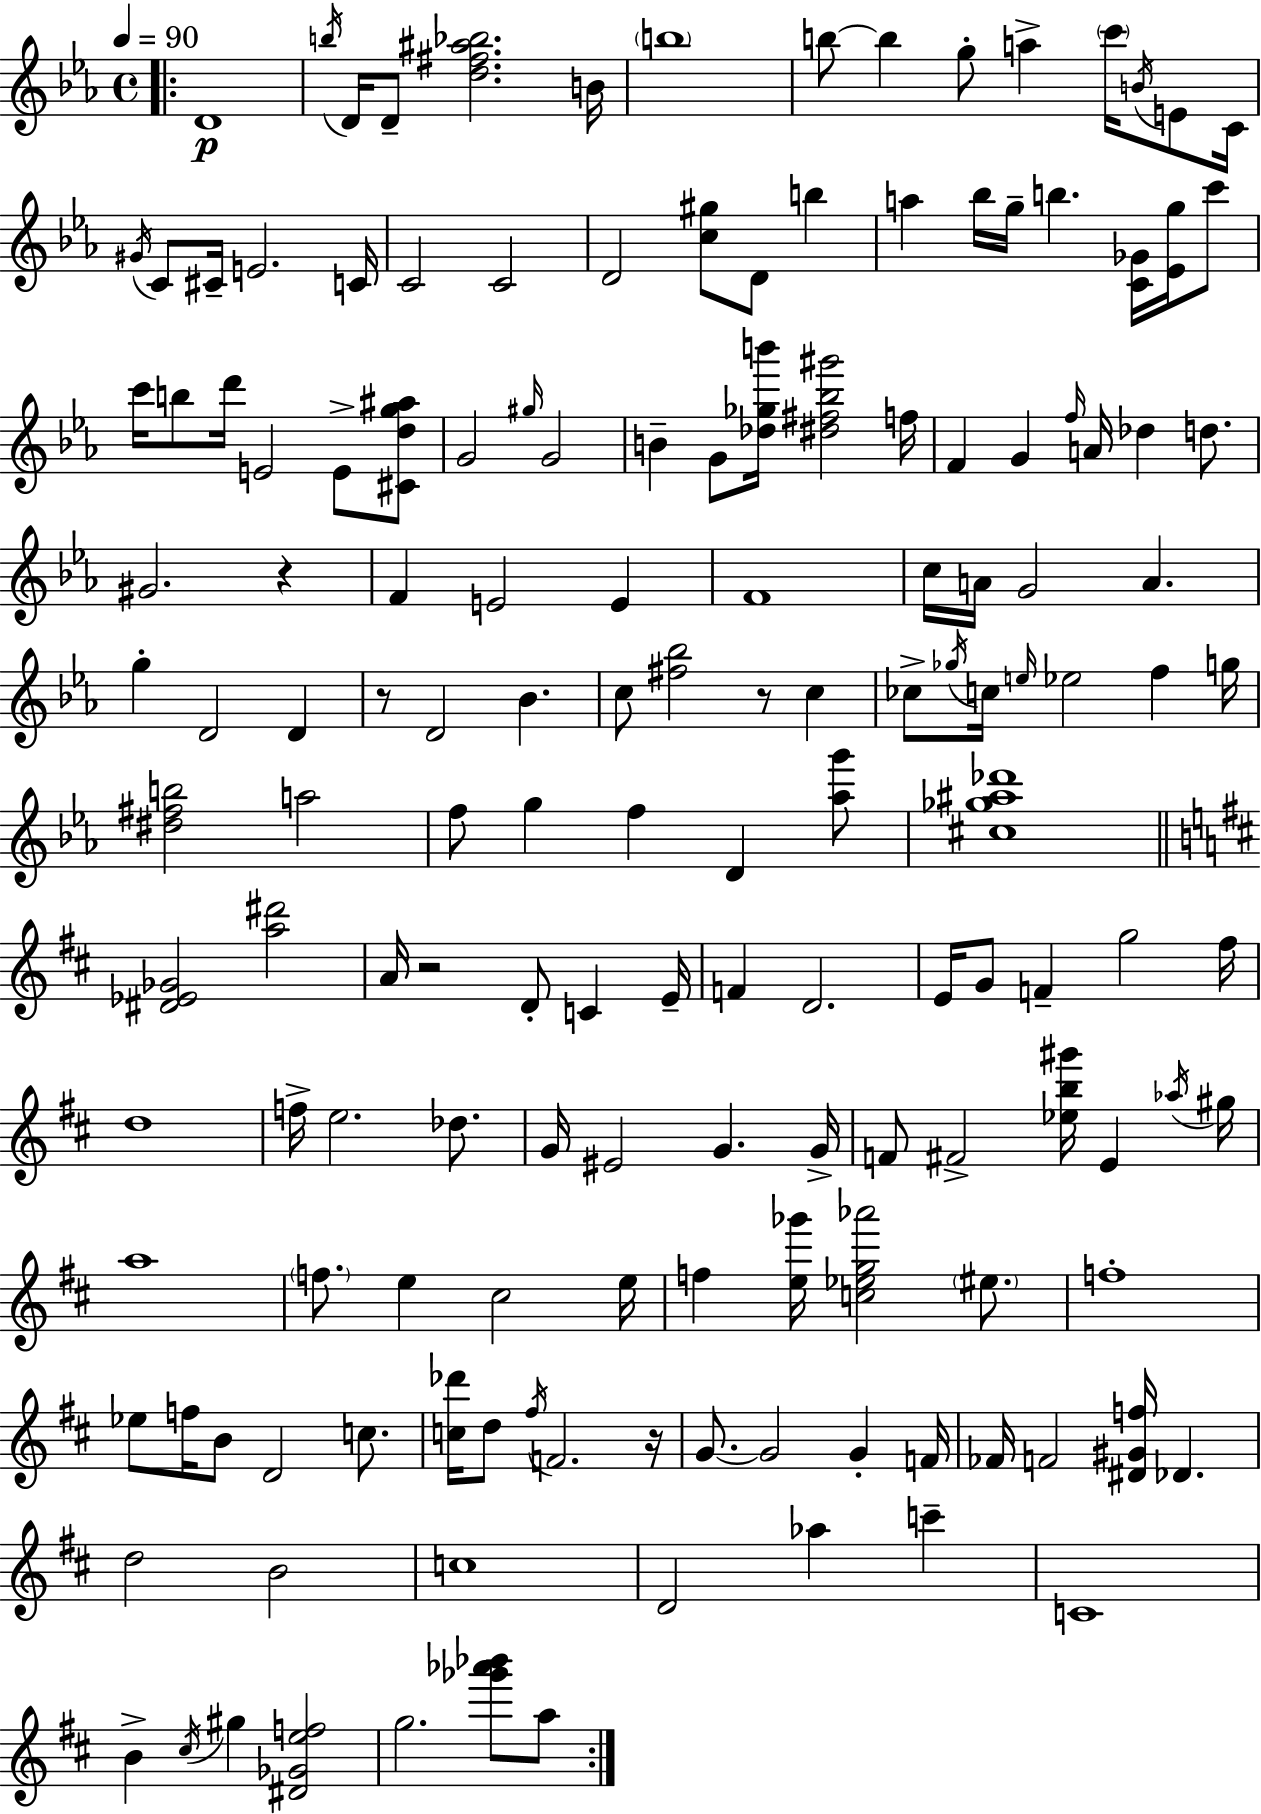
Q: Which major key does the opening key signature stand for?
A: Eb major